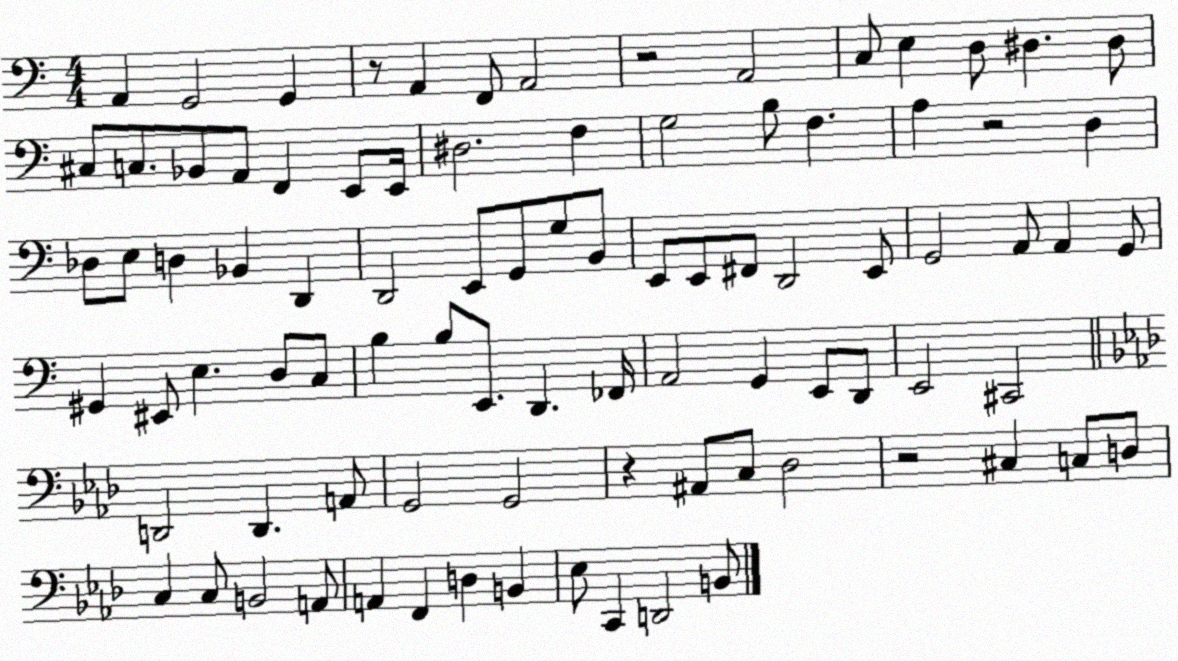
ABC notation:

X:1
T:
M:4/4
L:1/8
K:C clef=bass
A,,2 G,,4 G,,2 | z A,,2 F,, A,,4 | z4 A,,4 | C, E,2 D, ^D,3 ^D, |
^C, =C,3/2 _B,, A,, F,,2 E,, E,,/2 | ^D,6 F,2 | G,4 B, F,3 | A,2 z4 D,2 |
_D, E, =D,2 _B,,2 =D,,2 | D,,4 E,, G,, G, B,, | E,, E,, ^F,, D,,4 E,, | G,,4 A,, A,,2 G,, |
^G,,2 ^E,, =E,3 D, C, | B,2 B, E,,3/2 D,,3 _F,,/2 | A,,4 G,,2 E,, D,, | E,,4 ^C,,4 ||
K:Ab clef=bass
=D,,4 =D,,3 =A,, | G,,4 G,,4 | z2 ^A,, C, D,4 | z4 ^C,2 =C, =D, |
C,2 C, =B,,4 =A,, | =A,,2 F,,2 =D,2 =B,,2 | E, C,,2 =D,,4 =B,, |]